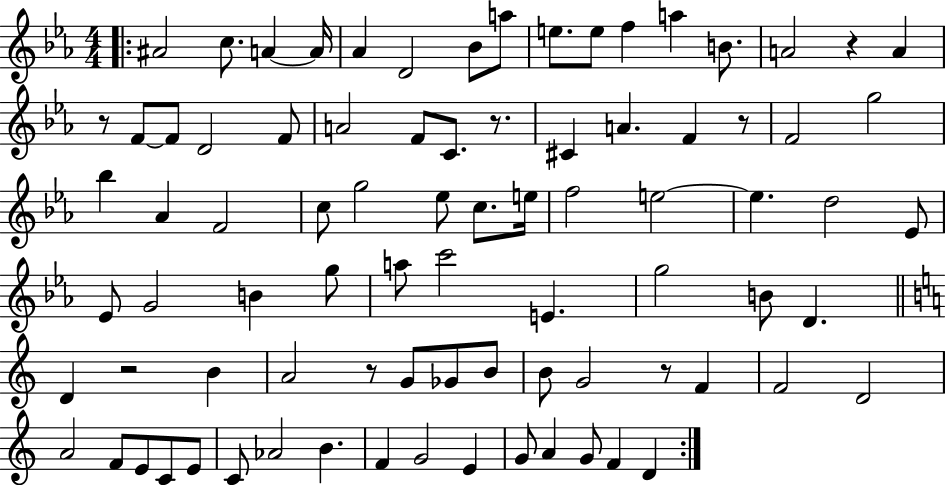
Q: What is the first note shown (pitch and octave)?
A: A#4